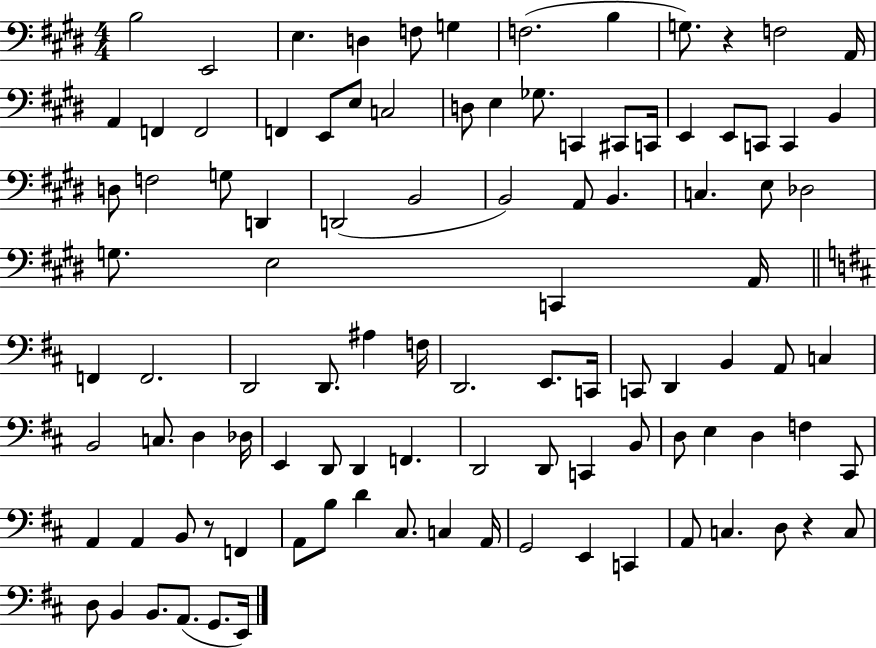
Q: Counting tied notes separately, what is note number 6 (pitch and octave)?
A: G3